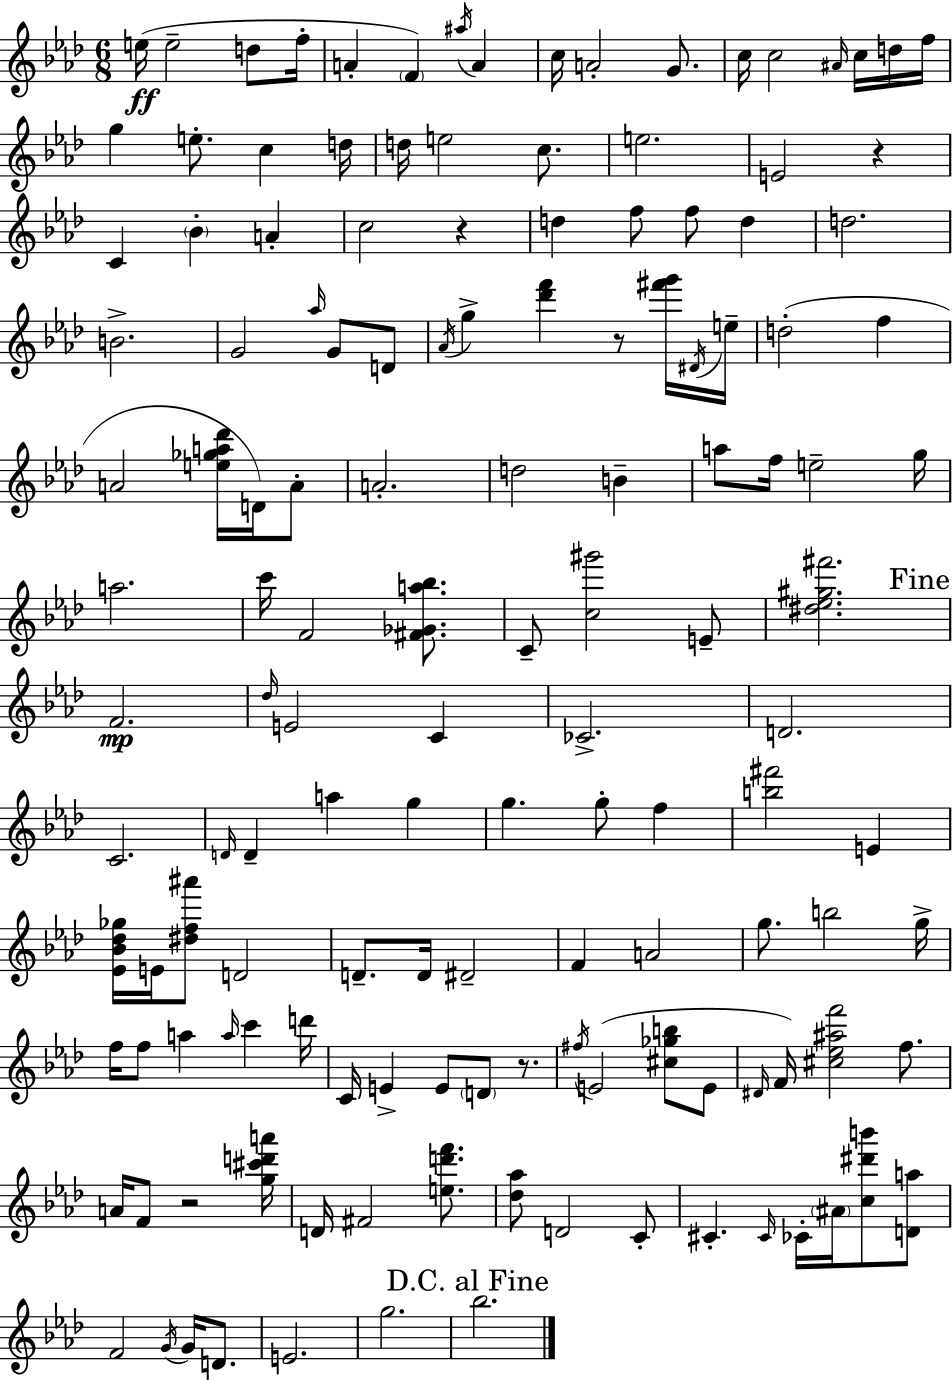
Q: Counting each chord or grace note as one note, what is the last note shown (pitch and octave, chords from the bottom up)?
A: Bb5